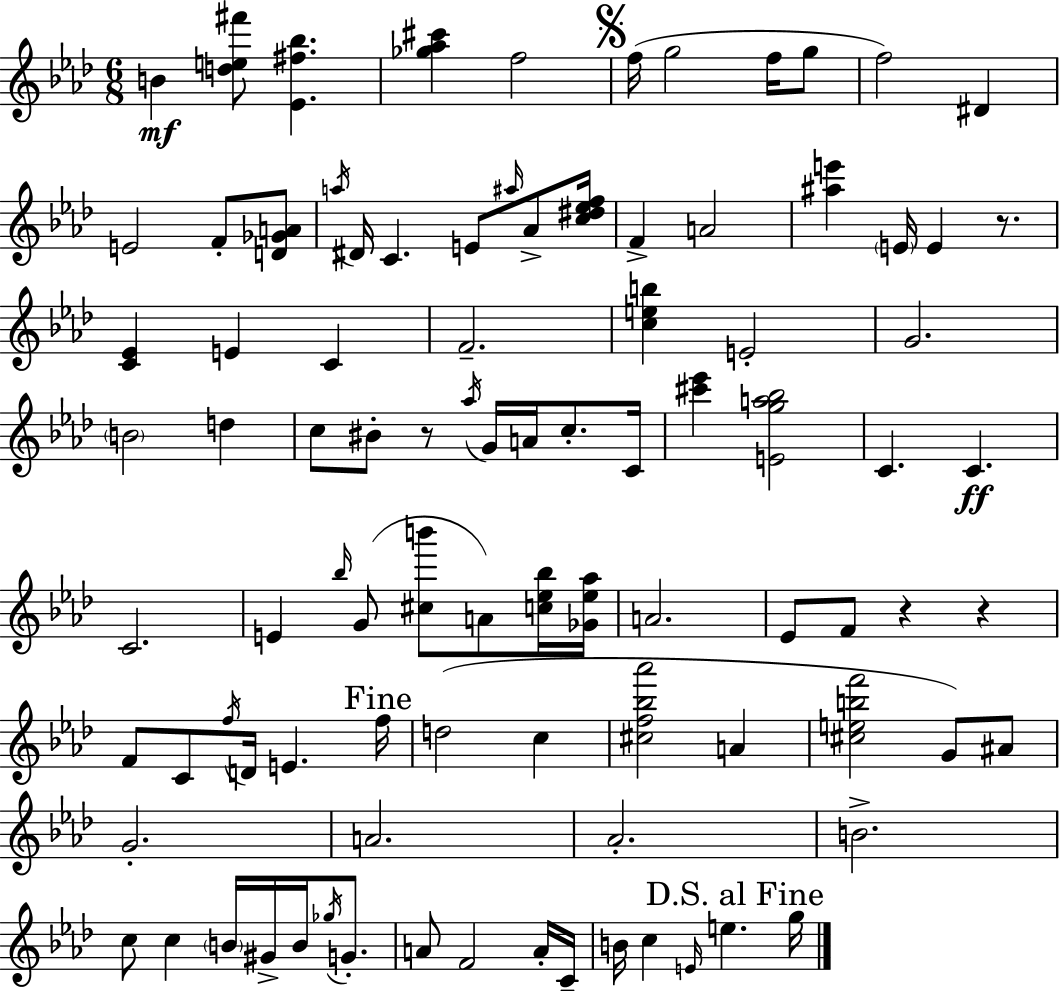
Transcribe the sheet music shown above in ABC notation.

X:1
T:
M:6/8
L:1/8
K:Fm
!mf!=B2 [=d=e^f'] [_E^f_b]3 | [_ga^c']2 f4 !segno!| (f/2 g4 f/2 g | f4) ^D2 |
=E4 .F [=D_G=A] | {/=a/2} ^D/2 C3 =E {^a/2} !accent!_A [c^d_ef]/2 | !accent!F2 =A4 | [^a=e']2 =E/2 =E2 z3/2 |
[CE]2 =E2 C2 | !tenuto!F6 | [c=e=b]2 .=E4 | G6 |
=B4 =d2 | c .^B z {/a/2} G/2 =A/2 .c3/2 C/2 | [^c'e']2 [=Eg=ab]4 | C3 !ff!C3 |
C6 | =E2 {b/2} (G [^c=b'] =A) [=c_e_b]/2 [_G_e_a]/2 | =A6 | E F z2 z2 |
F C {/f/2} =D/2 =E3 f/2 "^Fine"| (=d4 c2 | [^cfba']4 =A2 | [^c=e=bf']4 G) ^A |
.G6 | =A6 | .A6 | !accent!=B6 |
c c2 =B/2 !accent!^G/2 =B/2 {/_g/2} .=G3/2 | =A F4 .=A/2 !tenuto!C/2 | =B/2 c2 {=E/2} =e3 g/2 "^D.S. al Fine"|]